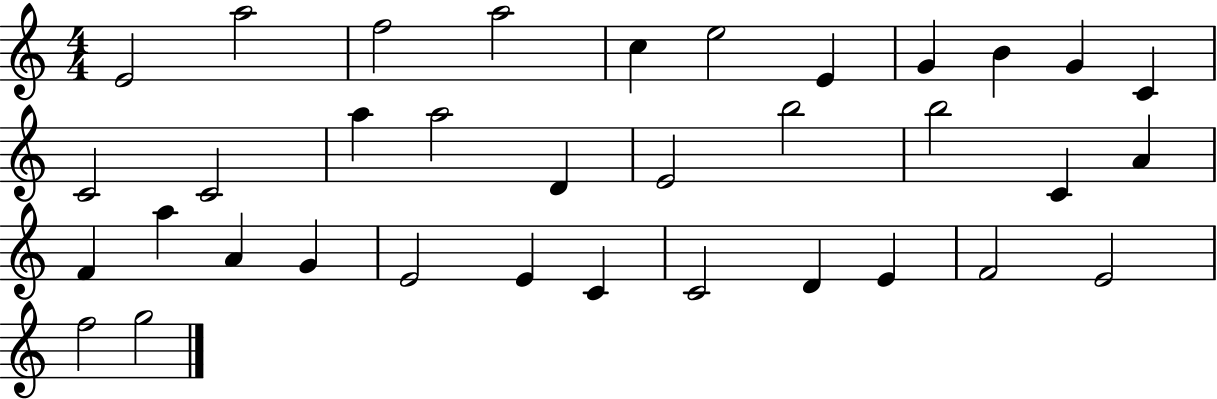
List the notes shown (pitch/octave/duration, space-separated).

E4/h A5/h F5/h A5/h C5/q E5/h E4/q G4/q B4/q G4/q C4/q C4/h C4/h A5/q A5/h D4/q E4/h B5/h B5/h C4/q A4/q F4/q A5/q A4/q G4/q E4/h E4/q C4/q C4/h D4/q E4/q F4/h E4/h F5/h G5/h